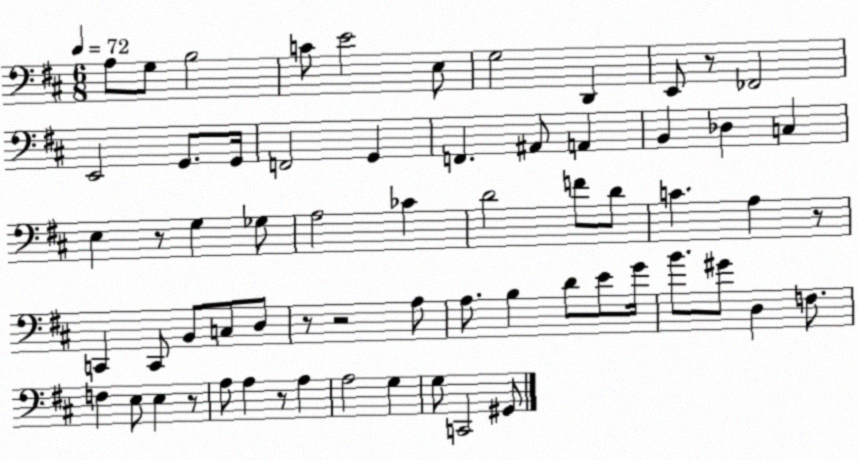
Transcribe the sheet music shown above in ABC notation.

X:1
T:
M:6/8
L:1/8
Q:1/4=72
K:D clef=bass
A, G, B,4 | =C E4 E, | G,4 D,,2 | E,, z _F,,4 |
E,,4 G,,3/2 G,,/2 | =F,,4 G,,2 | =F,,3 ^A,, =A,,2 | B,,2 _D,2 =C,2 |
E,2 z G,2 _G, | A,4 _C2 | D4 =F D | =C3 A,2 z |
=C,,2 =C,, B,, =C, D, | z z4 A, | A,3/2 B,2 D E G/2 | B3/2 ^G D,2 =F,3/2 |
=F,2 E, E,2 z | A, A,2 z A,2 | A,4 G,2 | G, =C,,4 ^G,, |]